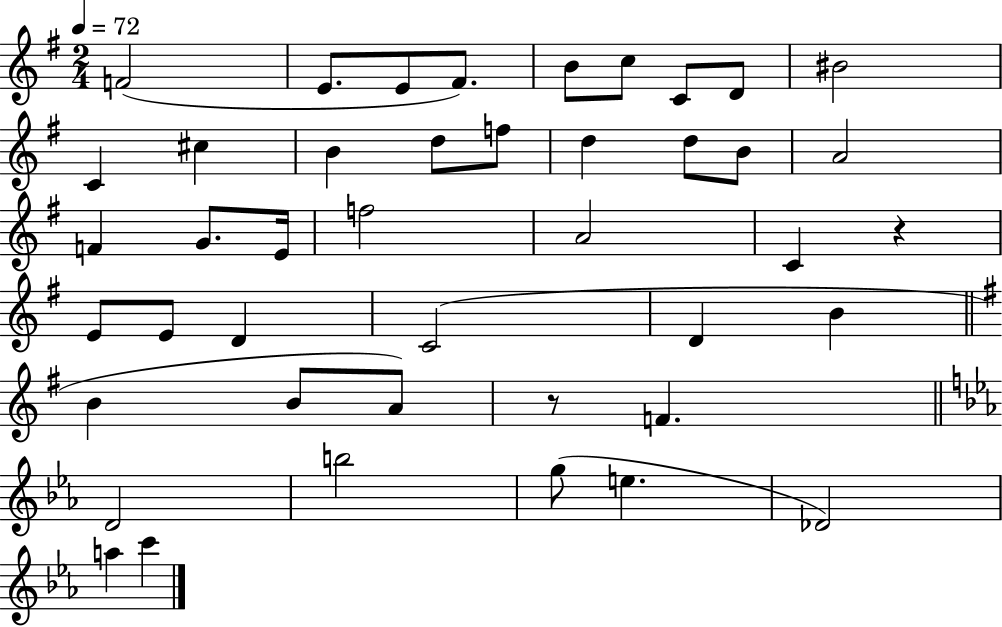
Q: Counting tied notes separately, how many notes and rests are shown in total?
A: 43